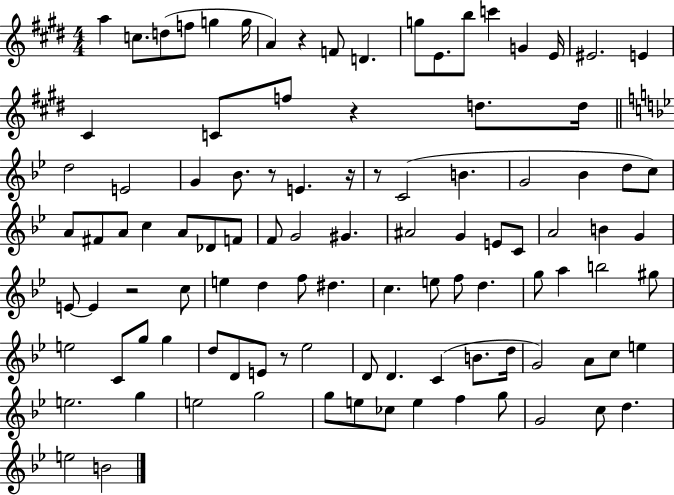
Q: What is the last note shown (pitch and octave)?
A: B4